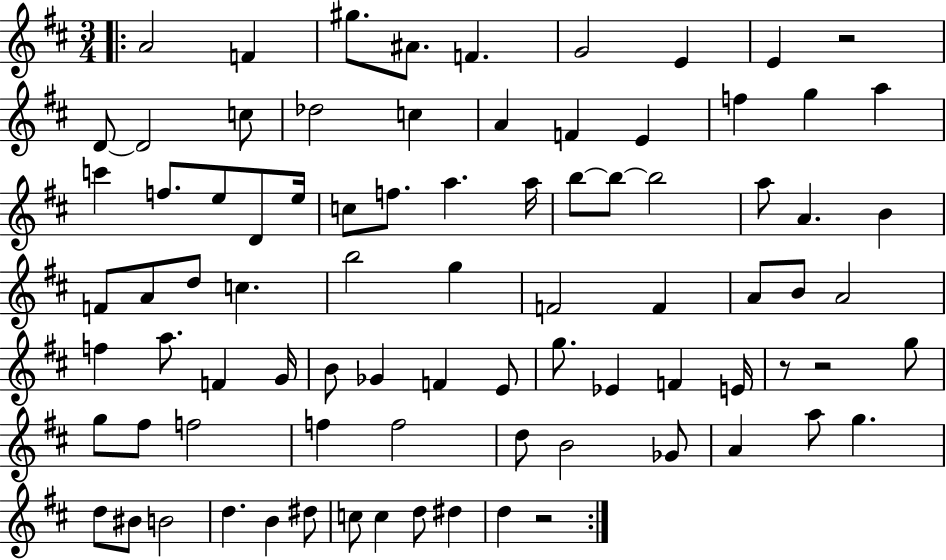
X:1
T:
M:3/4
L:1/8
K:D
|: A4 =F2 | ^g3/2 ^A3/2 =F3 | G4 E2 | E2 z4 |
D- D4 =c | _d4 =c2 | A2 =F2 E2 | =f2 g2 a2 |
=c'2 =f3/2 e D e/2 | =c =f3/2 a3 a/2 | b- b- b4 | a A3 B2 |
=F A d =c3 | b4 g2 | =F4 =F2 | A B A4 |
=f2 a3/2 =F2 G/2 | B _G2 =F2 E | g3/2 _E2 =F2 =E/2 | z z4 g |
g f =f4 | =f2 =f4 | d B4 _G | A2 a g3 |
d ^B =B4 | d3 B2 ^d | =c =c2 d ^d2 | d2 z4 :|